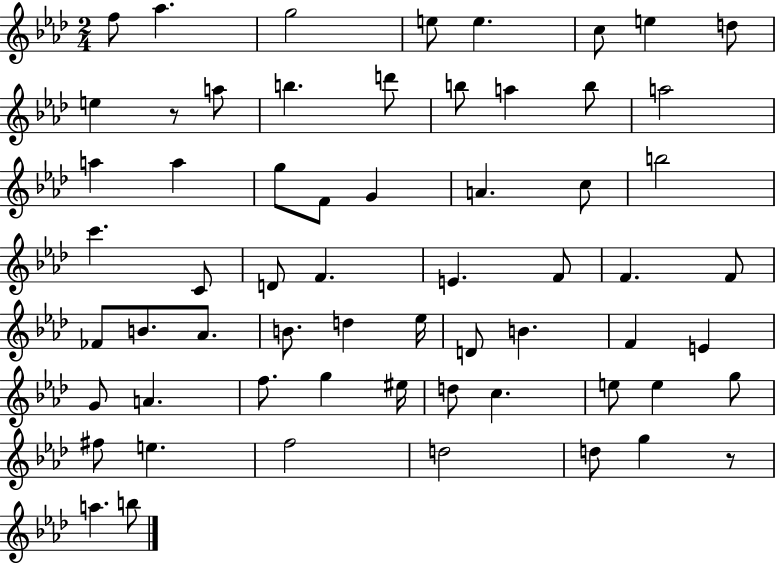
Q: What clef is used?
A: treble